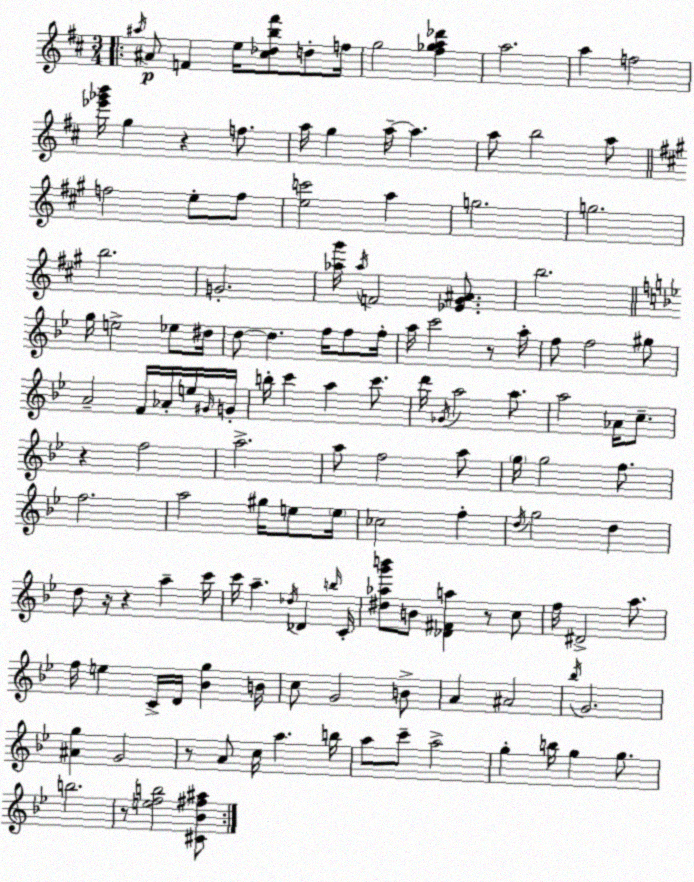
X:1
T:
M:3/4
L:1/8
K:D
|: {/^a/2} !p!^A =F2 e/2 [c_db^f'] .=d =f/2 | g4 [f_ga_d']2 | a6 | a2 =f4 |
[_e'_g'b']/2 =g2 z2 =f3/2 | a/2 g2 !tenuto!a/2- a3 | a b4 a ||
K:A
=f4 .e =f | [e=c']4 a2 | =g6 | =g6 |
b6 | .=G6 | [_ag']/2 {/_a/2} =F4 [_EG^A]3/2 | b6 ||
K:Bb
g/2 !accent!=e4 _e ^d/2 | d- d3 f/2 f .f/2 | a/2 c'4 z .a/2 | f f4 ^g |
!tenuto!A4 F/2 ._A/2 =e/2 {^G/2} .=G/2 | .=b/2 c'2 a2 c'3/2 | d'/2 {/_G/2} a4 a3/2 | a4 _A/2 !tenuto!c3/2 |
z2 f4 | !accent!a6 | a f4 a | g/2 g4 f3/2 |
f6 | a4 ^g/2 =e =e/2 | _c4 .f2 | {/d/2} g4 d2 |
d z/2 z2 !tenuto!a2 c'/2 | c'/2 !tenuto!a3 {/_d/2} _D2 {=b/2} .C/2 | [^d_ag'=b'] =B [_D^F=a]2 z c | f/2 !accent!^D4 a3/2 |
f/2 =e2 !accent!C/2 D/2 [Bg]2 =B/2 | c G4 !accent!=B | A2 ^A4 | {/b/2} G6 |
[^Ag]2 G4 | z A c/2 a3 =b/2 | a !tenuto!c' !accent!a4 | .g2 =b/2 g2 g3/2 |
=b6 | z [=ef=b]4 [^C_B^f^a] :|